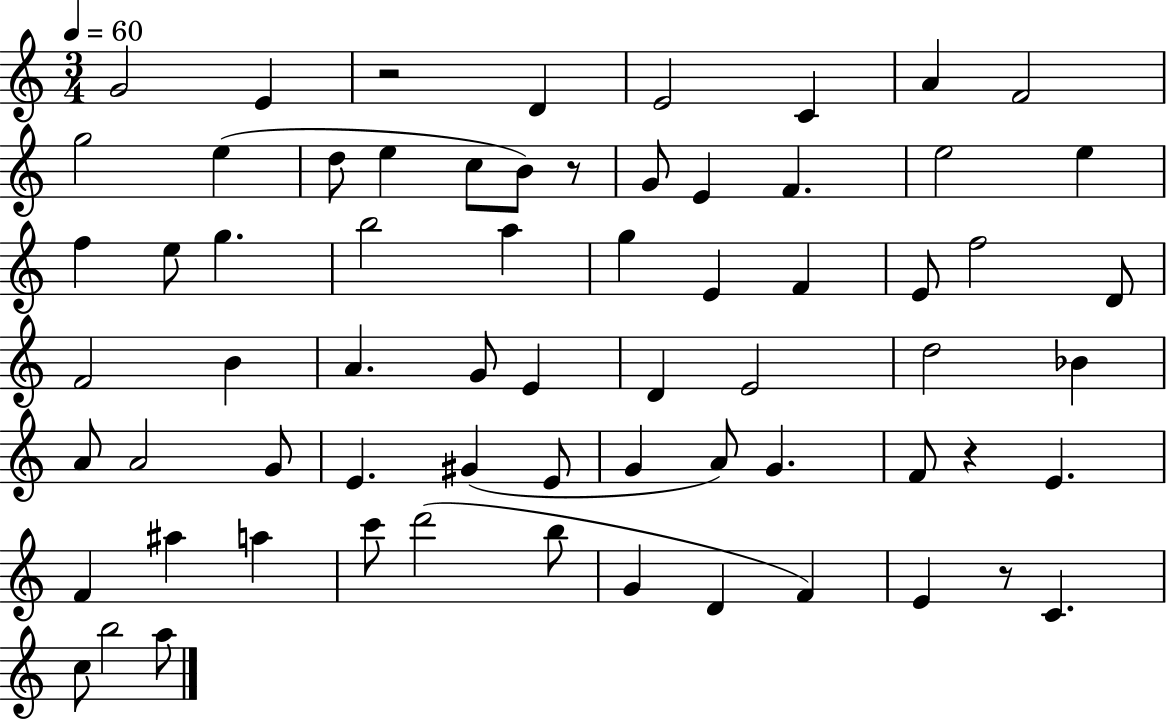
G4/h E4/q R/h D4/q E4/h C4/q A4/q F4/h G5/h E5/q D5/e E5/q C5/e B4/e R/e G4/e E4/q F4/q. E5/h E5/q F5/q E5/e G5/q. B5/h A5/q G5/q E4/q F4/q E4/e F5/h D4/e F4/h B4/q A4/q. G4/e E4/q D4/q E4/h D5/h Bb4/q A4/e A4/h G4/e E4/q. G#4/q E4/e G4/q A4/e G4/q. F4/e R/q E4/q. F4/q A#5/q A5/q C6/e D6/h B5/e G4/q D4/q F4/q E4/q R/e C4/q. C5/e B5/h A5/e